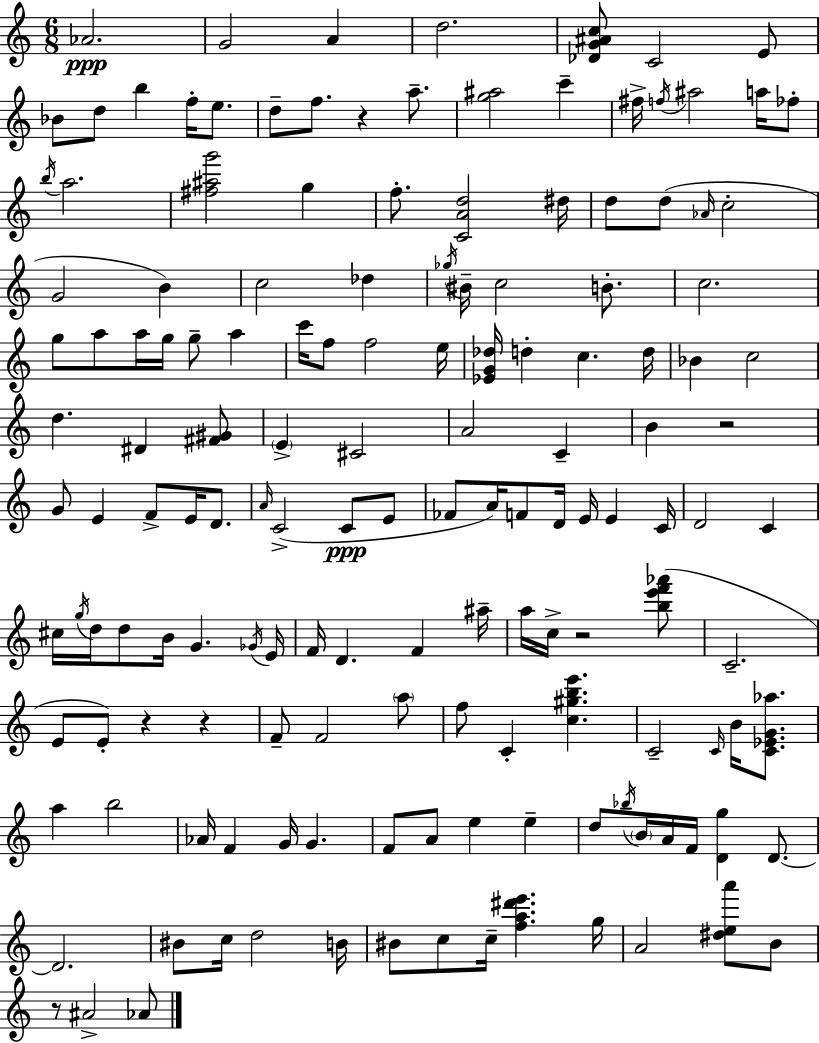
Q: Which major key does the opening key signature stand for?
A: C major